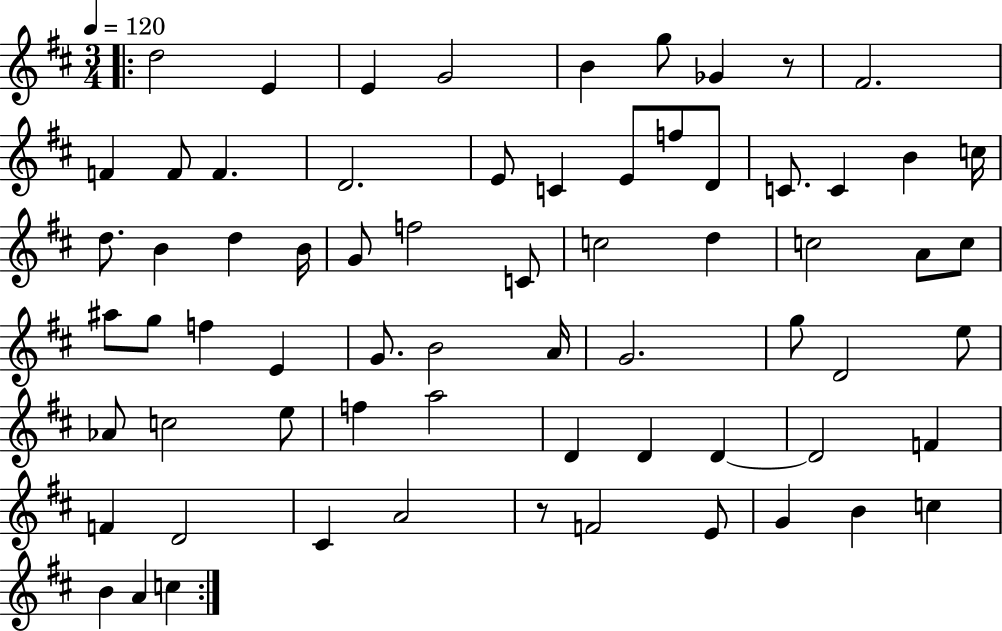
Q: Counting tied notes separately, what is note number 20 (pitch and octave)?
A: B4